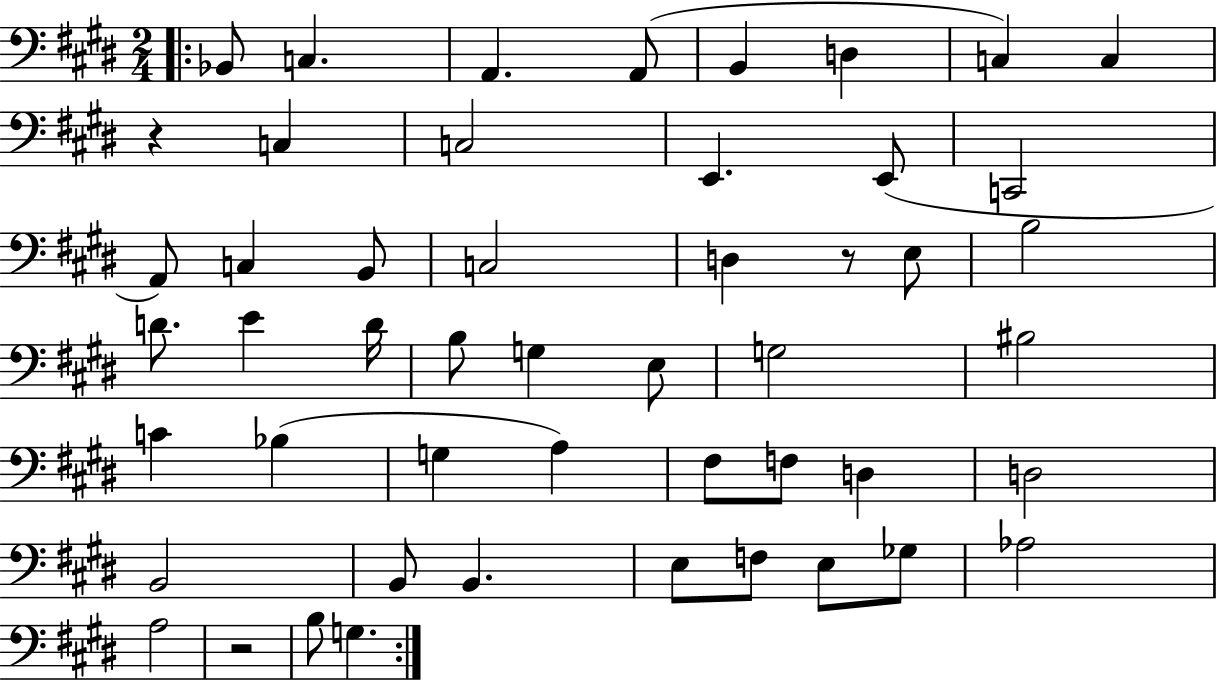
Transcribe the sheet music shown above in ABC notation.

X:1
T:
M:2/4
L:1/8
K:E clef=bass
|: _B,, =C,3 | A,,3 (A,, | B,,2 =D,2 | =C,2) =C,2 |
z2 =C,2 | =C,4 | E,,3 (E,, | =C,,4 |
A,,) =C,2 B,, | =C,4 | =D,2 z E, | B,4 |
=D3/2 E2 =D/2 | B, =G,2 E, | =G,4 | ^B,4 |
=C2 (_B,2 | =G,2 A,2) | F, =F, =D,2 | =D,4 |
B,,4 | B,, B,,3 | E, =F, E, _G, | _A,4 |
A,4 | z4 | B, =G,3 :|